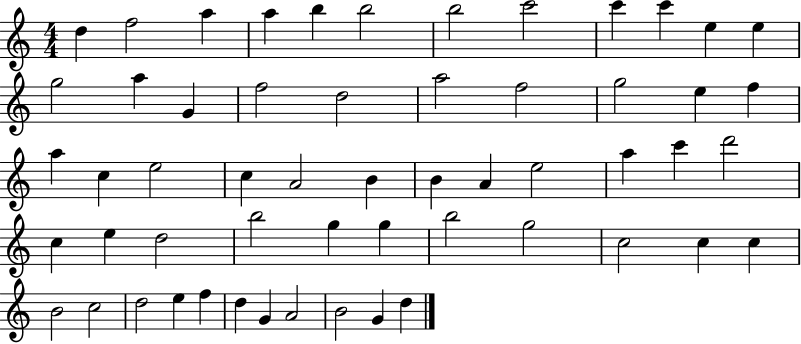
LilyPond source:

{
  \clef treble
  \numericTimeSignature
  \time 4/4
  \key c \major
  d''4 f''2 a''4 | a''4 b''4 b''2 | b''2 c'''2 | c'''4 c'''4 e''4 e''4 | \break g''2 a''4 g'4 | f''2 d''2 | a''2 f''2 | g''2 e''4 f''4 | \break a''4 c''4 e''2 | c''4 a'2 b'4 | b'4 a'4 e''2 | a''4 c'''4 d'''2 | \break c''4 e''4 d''2 | b''2 g''4 g''4 | b''2 g''2 | c''2 c''4 c''4 | \break b'2 c''2 | d''2 e''4 f''4 | d''4 g'4 a'2 | b'2 g'4 d''4 | \break \bar "|."
}